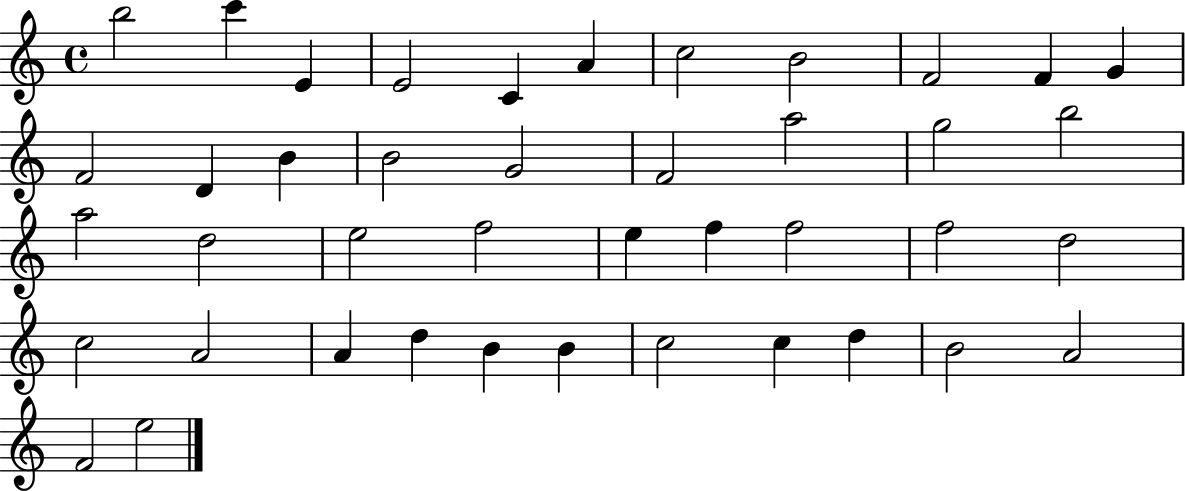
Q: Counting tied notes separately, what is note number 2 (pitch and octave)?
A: C6